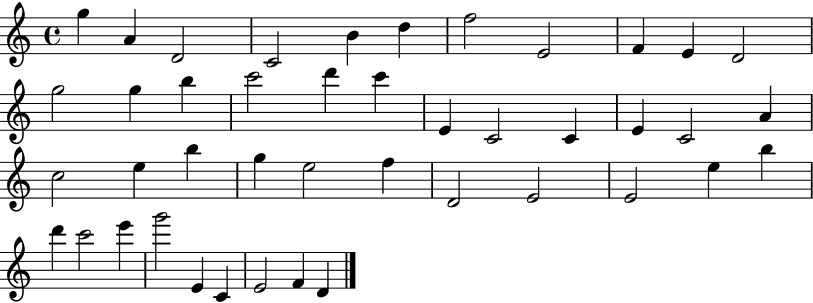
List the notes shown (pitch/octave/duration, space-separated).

G5/q A4/q D4/h C4/h B4/q D5/q F5/h E4/h F4/q E4/q D4/h G5/h G5/q B5/q C6/h D6/q C6/q E4/q C4/h C4/q E4/q C4/h A4/q C5/h E5/q B5/q G5/q E5/h F5/q D4/h E4/h E4/h E5/q B5/q D6/q C6/h E6/q G6/h E4/q C4/q E4/h F4/q D4/q